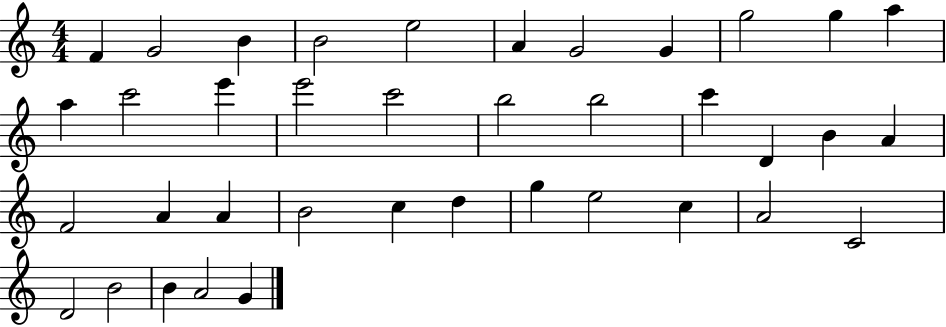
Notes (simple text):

F4/q G4/h B4/q B4/h E5/h A4/q G4/h G4/q G5/h G5/q A5/q A5/q C6/h E6/q E6/h C6/h B5/h B5/h C6/q D4/q B4/q A4/q F4/h A4/q A4/q B4/h C5/q D5/q G5/q E5/h C5/q A4/h C4/h D4/h B4/h B4/q A4/h G4/q